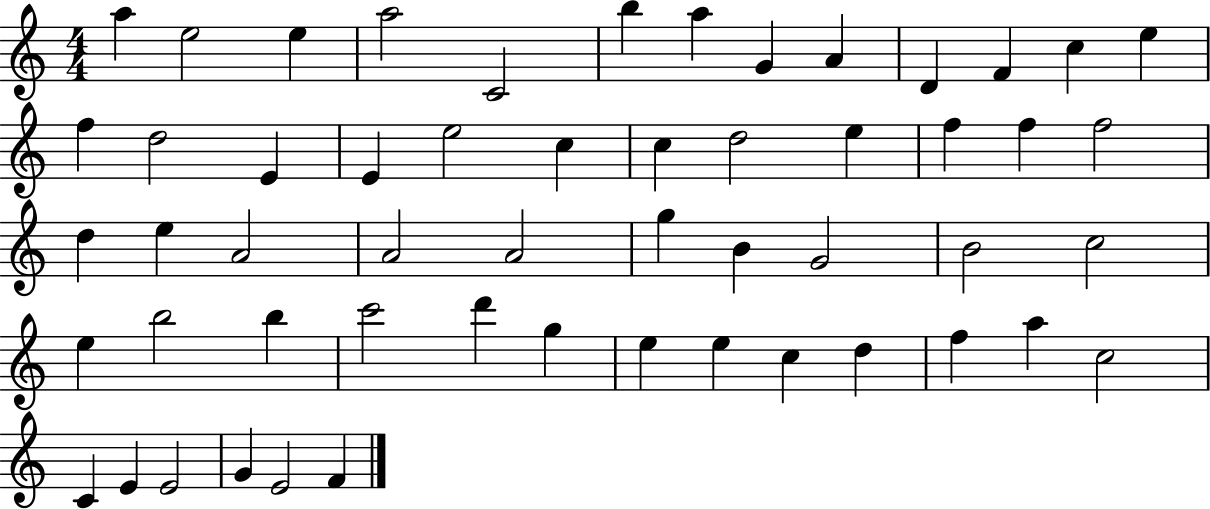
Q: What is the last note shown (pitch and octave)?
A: F4